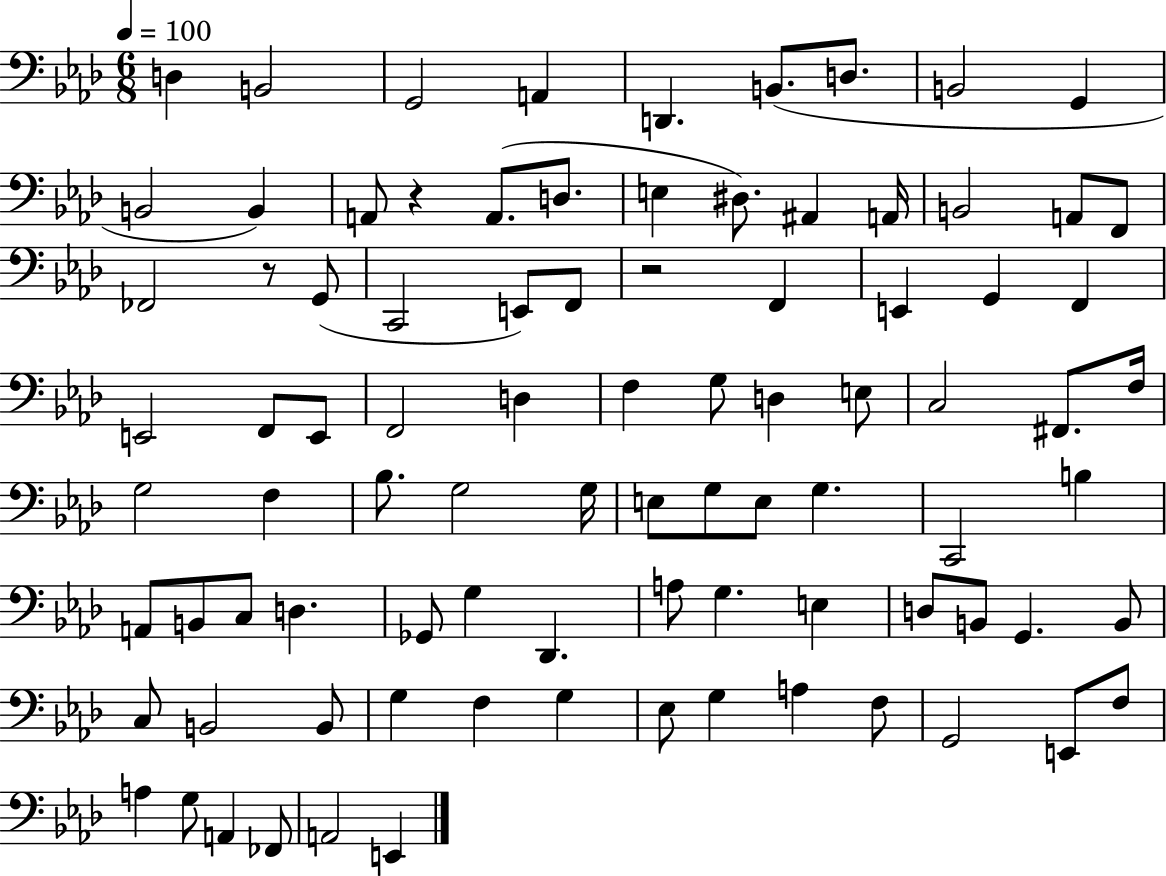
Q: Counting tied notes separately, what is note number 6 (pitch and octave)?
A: B2